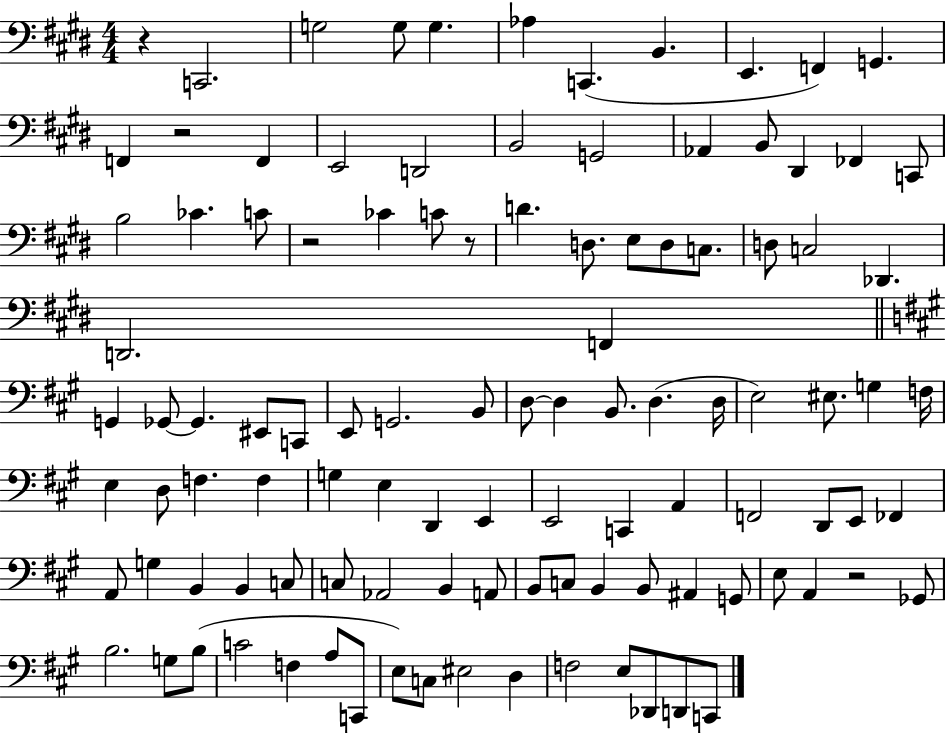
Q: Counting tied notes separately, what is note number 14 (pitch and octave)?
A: D2